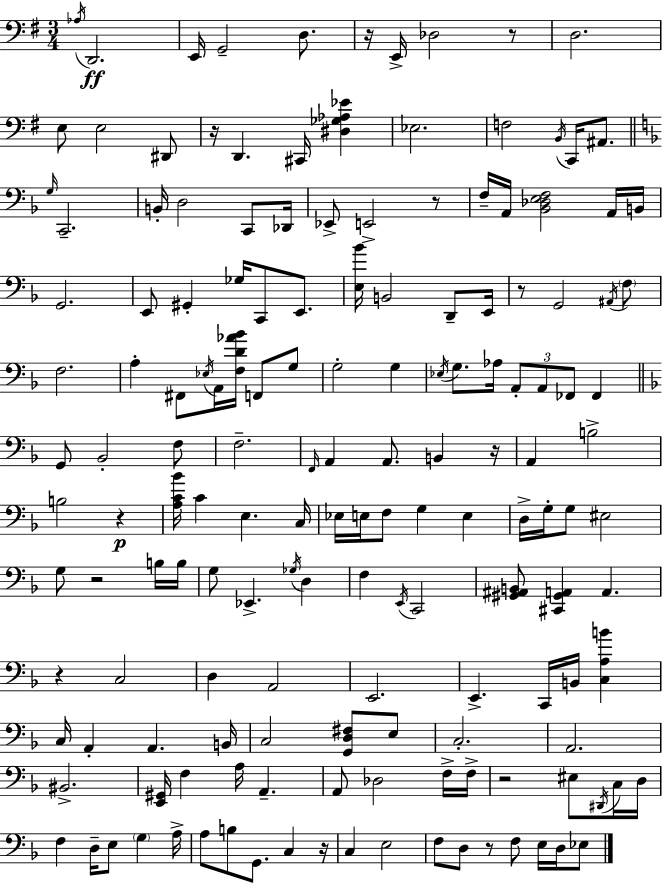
{Ab3/s} D2/h. E2/s G2/h D3/e. R/s E2/s Db3/h R/e D3/h. E3/e E3/h D#2/e R/s D2/q. C#2/s [D#3,Gb3,Ab3,Eb4]/q Eb3/h. F3/h {B2/s} C2/s A#2/e. {G3/s} C2/h. B2/s D3/h C2/e Db2/s Eb2/e E2/h R/e F3/s A2/s [Bb2,Db3,E3,F3]/h A2/s B2/s G2/h. E2/e G#2/q Gb3/s C2/e E2/e. [E3,Bb4]/s B2/h D2/e E2/s R/e G2/h {A#2/s} F3/e F3/h. A3/q F#2/e {Eb3/s} A2/s [F3,D4,Ab4,Bb4]/s F2/e G3/e G3/h G3/q {Eb3/s} G3/e. Ab3/s 3(A2/e A2/e Fb2/e) Fb2/q G2/e Bb2/h F3/e F3/h. {F2/s} A2/q A2/e. B2/q R/s A2/q B3/h B3/h R/q [A3,C4,Bb4]/s C4/q E3/q. C3/s Eb3/s E3/s F3/e G3/q E3/q D3/s G3/s G3/e E#3/h G3/e R/h B3/s B3/s G3/e Eb2/q. {Gb3/s} D3/q F3/q {E2/s} C2/h [G#2,A#2,B2]/e [C#2,G#2,A2]/q A2/q. R/q C3/h D3/q A2/h E2/h. E2/q. C2/s B2/s [C3,A3,B4]/q C3/s A2/q A2/q. B2/s C3/h [G2,D3,F#3]/e E3/e C3/h. A2/h. B#2/h. [E2,G#2]/s F3/q A3/s A2/q. A2/e Db3/h F3/s F3/s R/h E#3/e {D#2/s} C3/s D3/s F3/q D3/s E3/e G3/q A3/s A3/e B3/e G2/e. C3/q R/s C3/q E3/h F3/e D3/e R/e F3/e E3/s D3/s Eb3/e